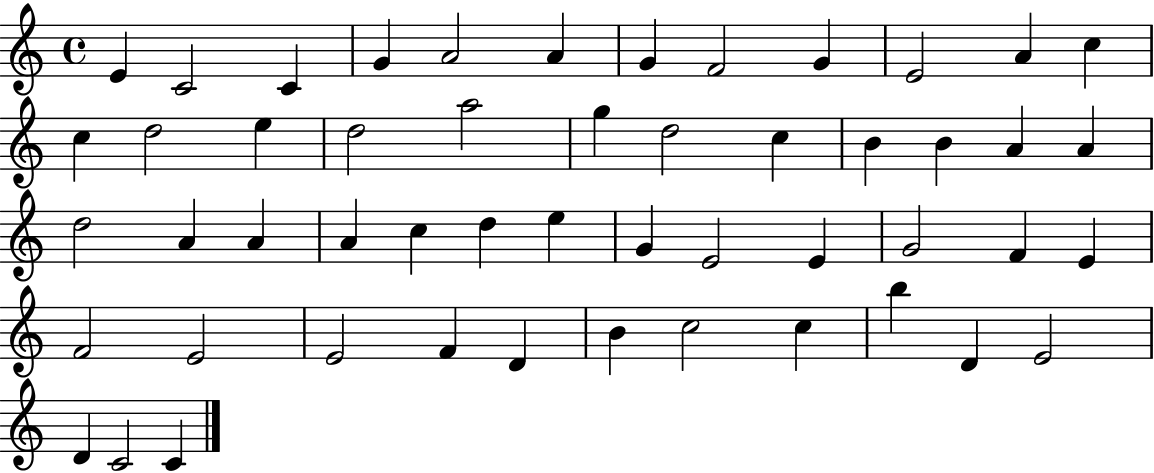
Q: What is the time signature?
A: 4/4